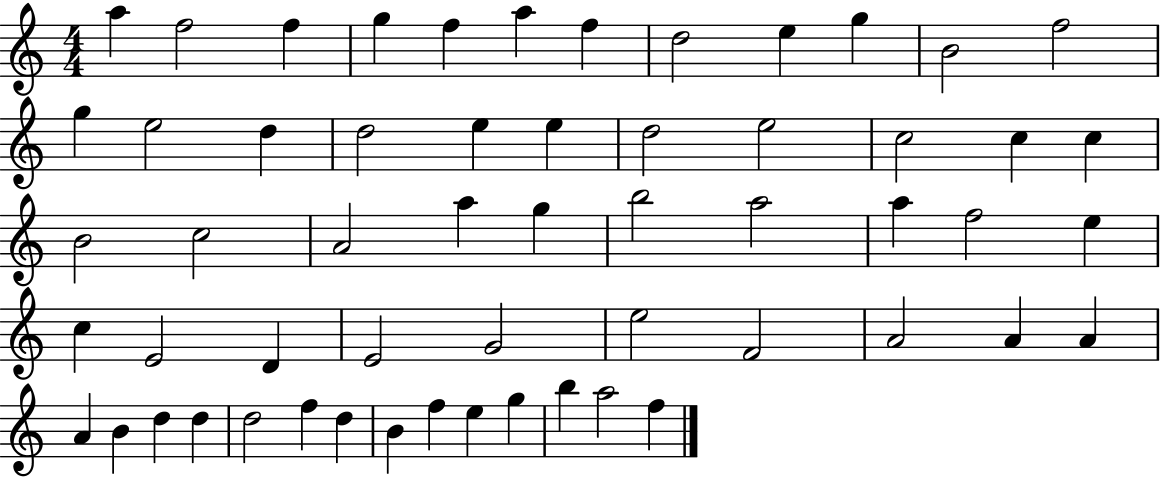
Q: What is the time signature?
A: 4/4